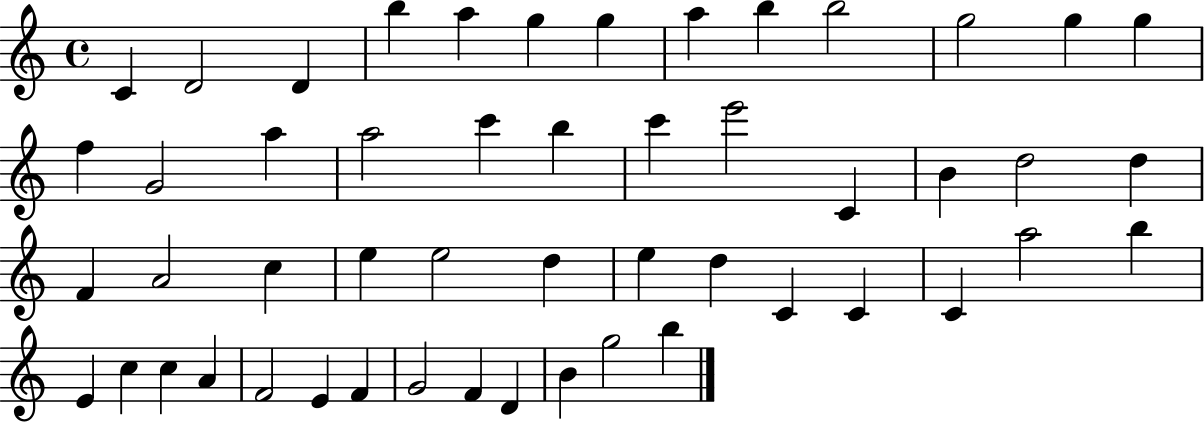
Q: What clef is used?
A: treble